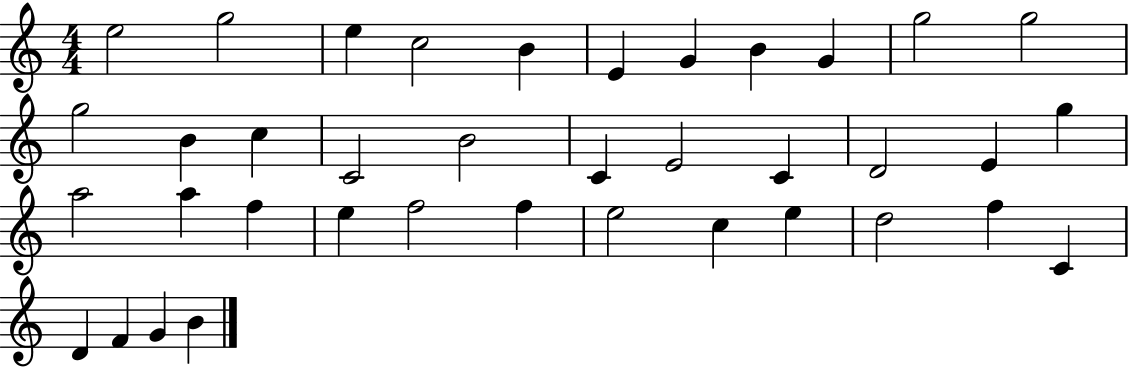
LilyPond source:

{
  \clef treble
  \numericTimeSignature
  \time 4/4
  \key c \major
  e''2 g''2 | e''4 c''2 b'4 | e'4 g'4 b'4 g'4 | g''2 g''2 | \break g''2 b'4 c''4 | c'2 b'2 | c'4 e'2 c'4 | d'2 e'4 g''4 | \break a''2 a''4 f''4 | e''4 f''2 f''4 | e''2 c''4 e''4 | d''2 f''4 c'4 | \break d'4 f'4 g'4 b'4 | \bar "|."
}